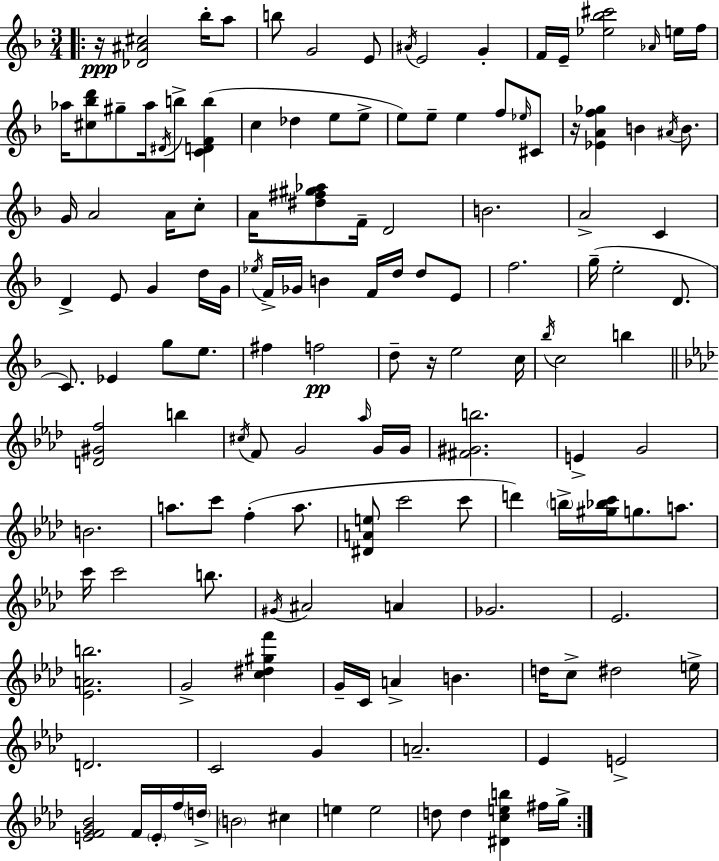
R/s [Db4,A#4,C#5]/h Bb5/s A5/e B5/e G4/h E4/e {A#4/s} E4/h G4/q F4/s E4/s [Eb5,Bb5,C#6]/h {Ab4/s} E5/s F5/s Ab5/s [C#5,Bb5,D6]/e G#5/e Ab5/s {D#4/s} B5/e [C4,D4,F4,B5]/q C5/q Db5/q E5/e E5/e E5/e E5/e E5/q F5/e {Eb5/s} C#4/e R/s [Eb4,A4,F5,Gb5]/q B4/q {A#4/s} B4/e. G4/s A4/h A4/s C5/e A4/s [D#5,F#5,G#5,Ab5]/e F4/s D4/h B4/h. A4/h C4/q D4/q E4/e G4/q D5/s G4/s {Eb5/s} F4/s Gb4/s B4/q F4/s D5/s D5/e E4/e F5/h. G5/s E5/h D4/e. C4/e. Eb4/q G5/e E5/e. F#5/q F5/h D5/e R/s E5/h C5/s {Bb5/s} C5/h B5/q [D4,G#4,F5]/h B5/q {C#5/s} F4/e G4/h {Ab5/s} G4/s G4/s [F#4,G#4,B5]/h. E4/q G4/h B4/h. A5/e. C6/e F5/q A5/e. [D#4,A4,E5]/e C6/h C6/e D6/q B5/s [G#5,Bb5,C6]/s G5/e. A5/e. C6/s C6/h B5/e. {G#4/s} A#4/h A4/q Gb4/h. Eb4/h. [Eb4,A4,B5]/h. G4/h [C5,D#5,G#5,F6]/q G4/s C4/s A4/q B4/q. D5/s C5/e D#5/h E5/s D4/h. C4/h G4/q A4/h. Eb4/q E4/h [E4,F4,G4,Bb4]/h F4/s E4/s F5/s D5/s B4/h C#5/q E5/q E5/h D5/e D5/q [D#4,C5,E5,B5]/q F#5/s G5/s